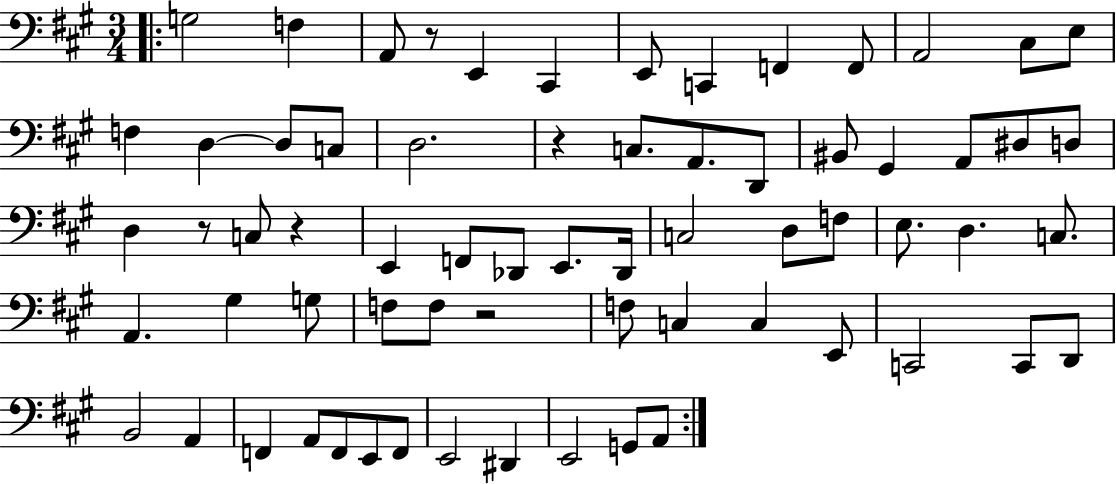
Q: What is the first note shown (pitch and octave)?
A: G3